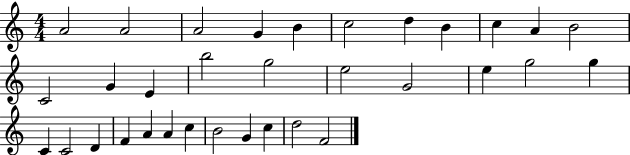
{
  \clef treble
  \numericTimeSignature
  \time 4/4
  \key c \major
  a'2 a'2 | a'2 g'4 b'4 | c''2 d''4 b'4 | c''4 a'4 b'2 | \break c'2 g'4 e'4 | b''2 g''2 | e''2 g'2 | e''4 g''2 g''4 | \break c'4 c'2 d'4 | f'4 a'4 a'4 c''4 | b'2 g'4 c''4 | d''2 f'2 | \break \bar "|."
}